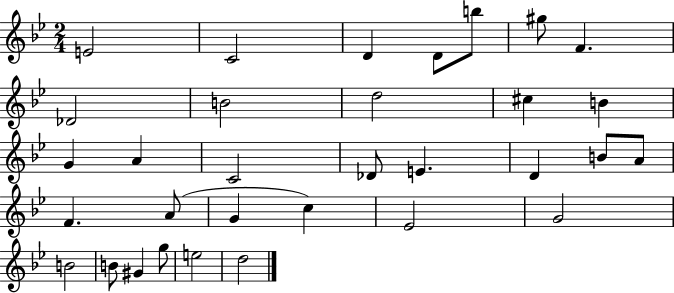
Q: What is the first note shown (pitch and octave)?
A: E4